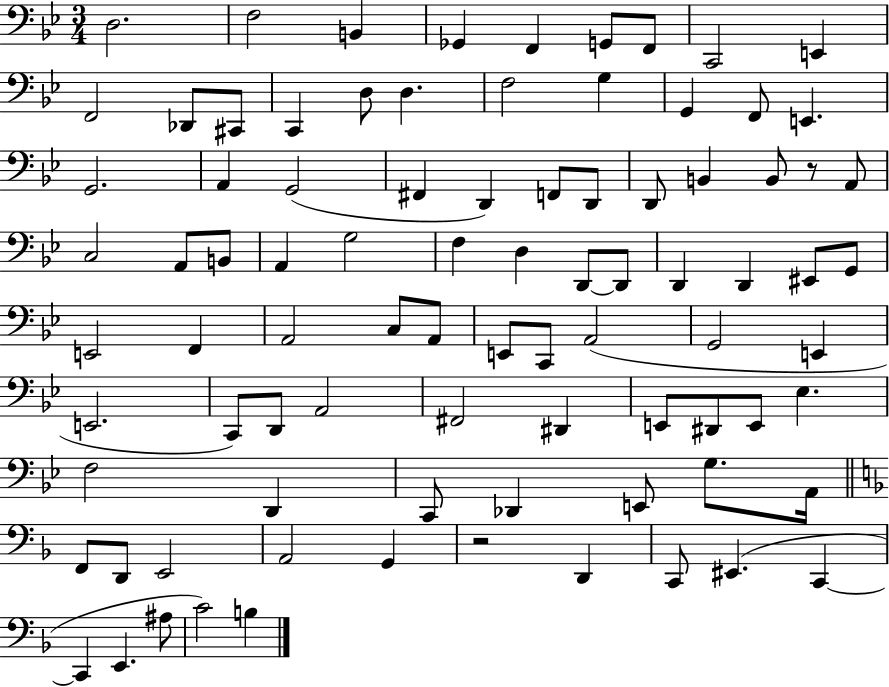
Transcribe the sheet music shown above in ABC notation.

X:1
T:
M:3/4
L:1/8
K:Bb clef=bass
D,6 | F,4 =B,,2 | _G,,2 F,,2 =G,, F,, | C,,4 =E,,2 |
F,,4 _D,, ^C,, | C,,2 D, D,3 | F,4 G,2 | G,,2 F,, =E,,3 |
G,,6 | A,,2 (G,,4 | ^F,,2 D,,2) =F,, D,, | D,, =B,,2 =B,, z A,, |
C,4 A,, =B,, | A,,2 G,4 | F,2 D,2 D,,- D,, | D,,2 D,,2 ^E,, G,, |
=E,,4 F,,2 | A,,4 C, A,, | =E,, C,, (A,,4 | G,,4 =E,,2 |
=E,,6 | C,,) D,, A,,4 | ^F,,4 ^D,,2 | =E,, ^D,, =E,, _E,3 |
F,4 D,,2 | C,, _D,,2 =E,, G,3/2 A,,/2 ||
K:F clef=bass
F,, D,, E,,4 | A,,4 G,,2 | z4 D,,2 | C,, (^E,,3 C,,2- |
C,,2 E,,3 ^A, | C4) =B,2 |]